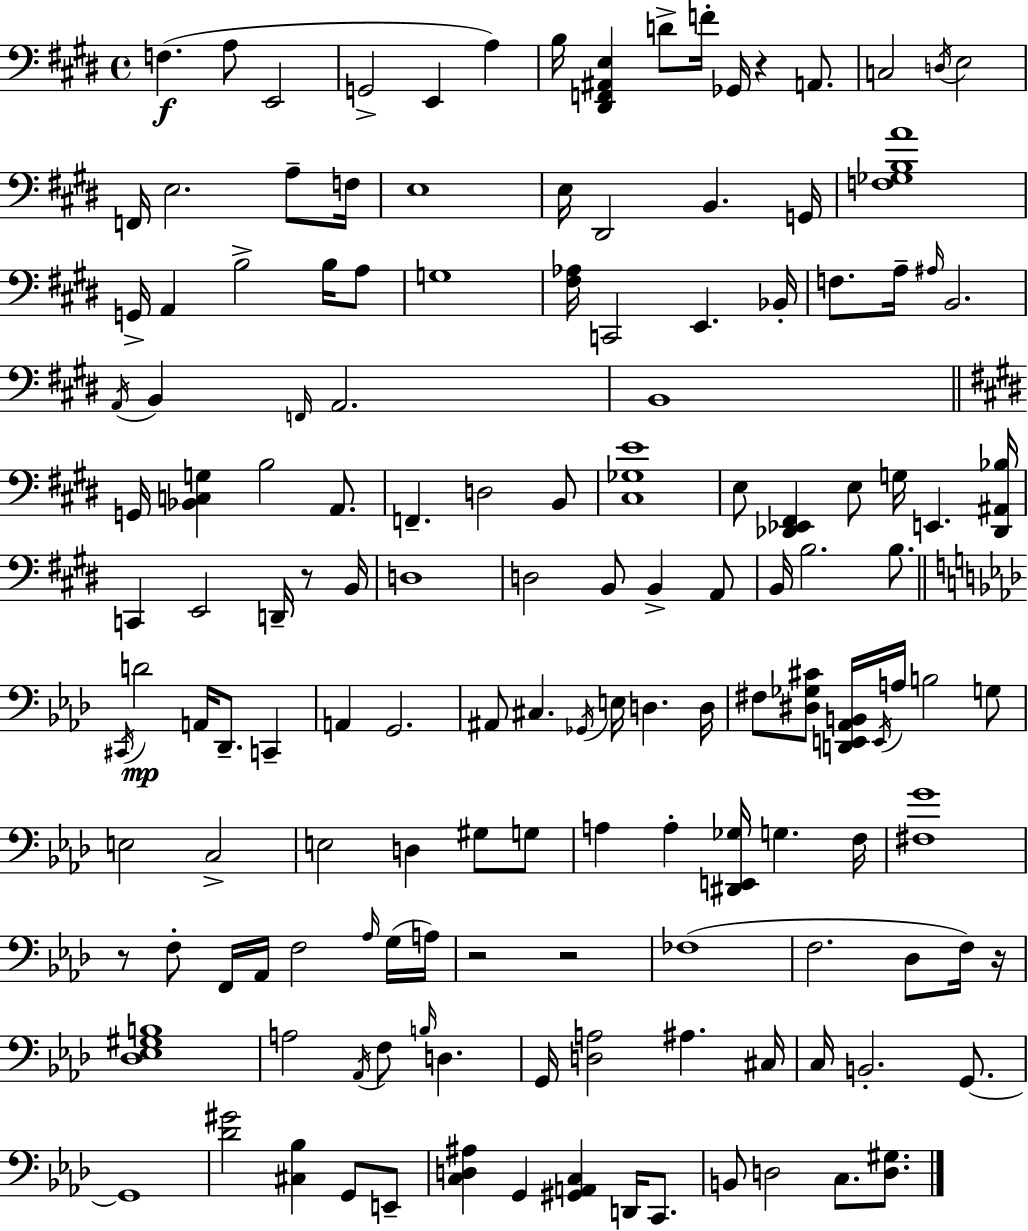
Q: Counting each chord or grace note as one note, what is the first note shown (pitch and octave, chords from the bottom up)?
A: F3